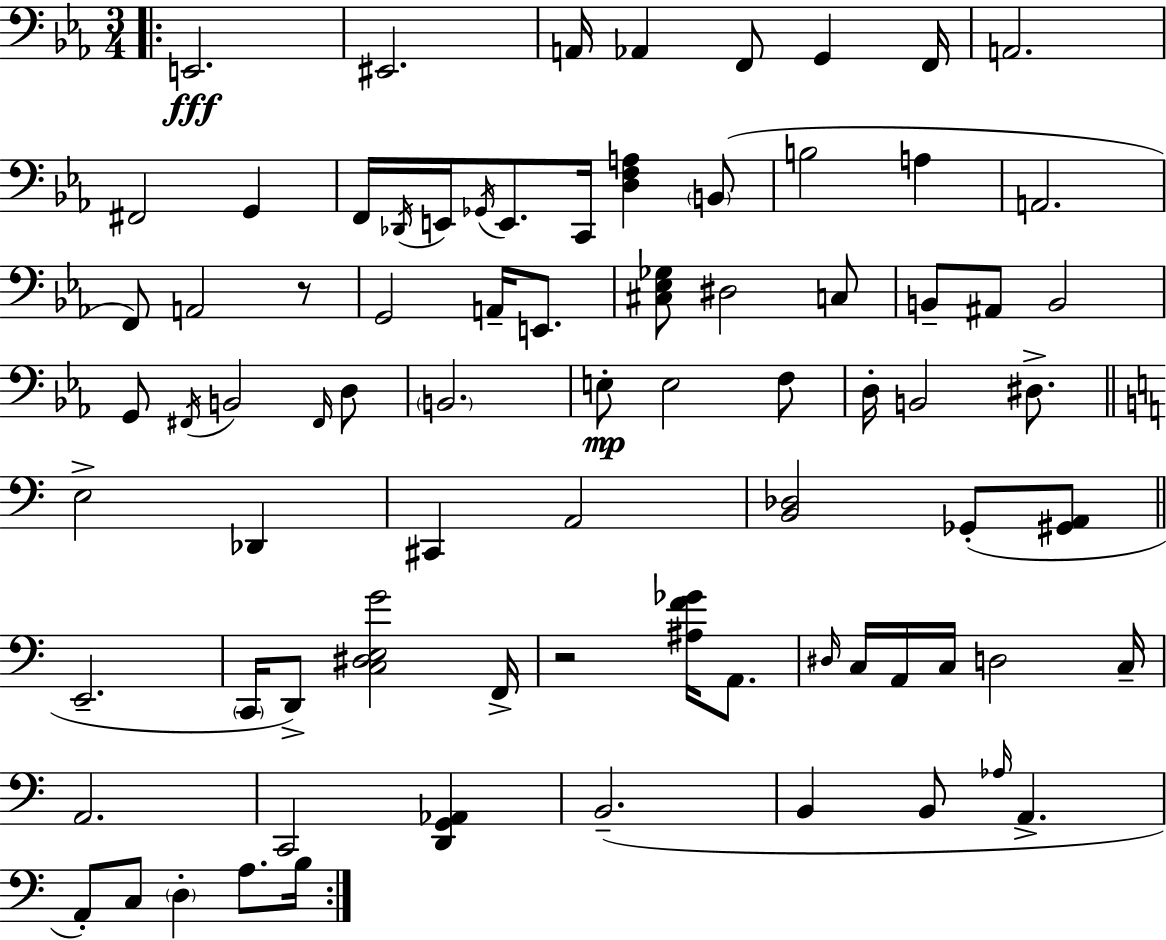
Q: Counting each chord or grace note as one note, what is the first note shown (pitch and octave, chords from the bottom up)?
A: E2